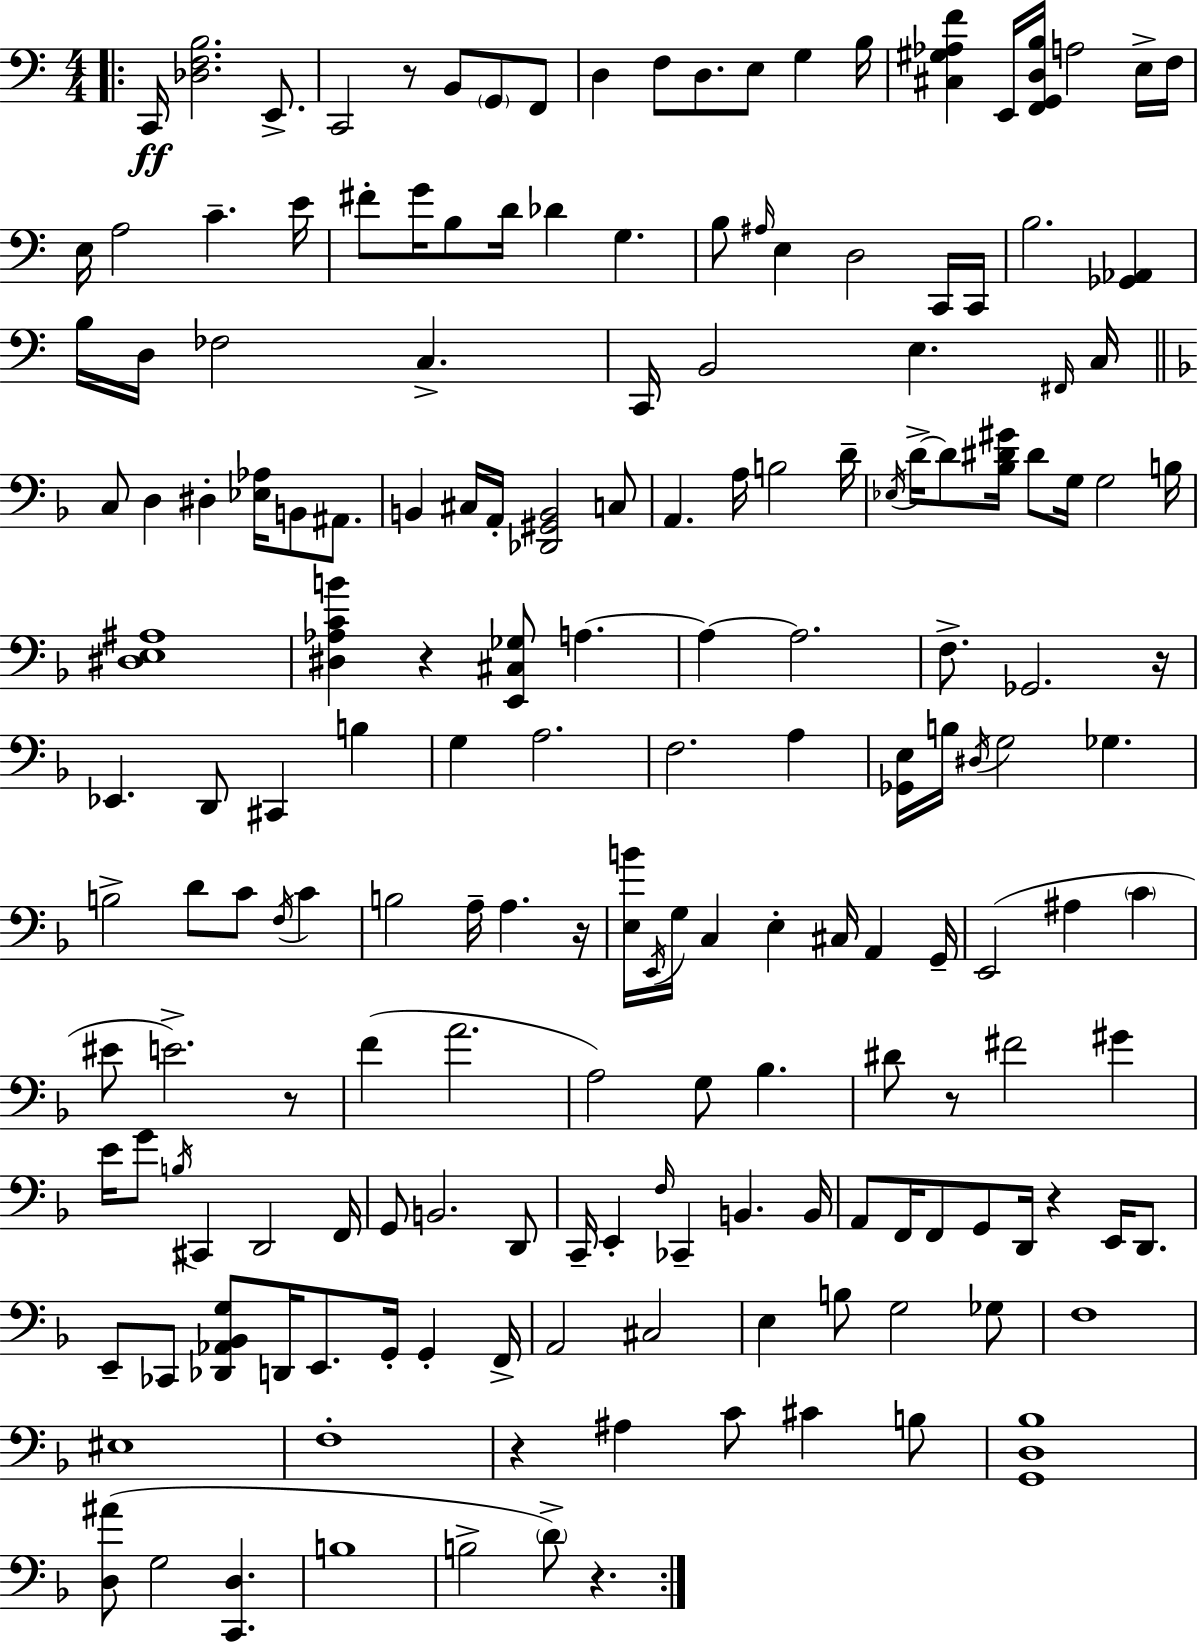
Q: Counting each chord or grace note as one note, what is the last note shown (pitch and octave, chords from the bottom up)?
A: D4